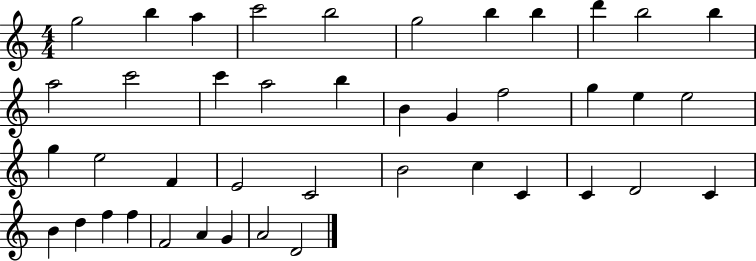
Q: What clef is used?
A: treble